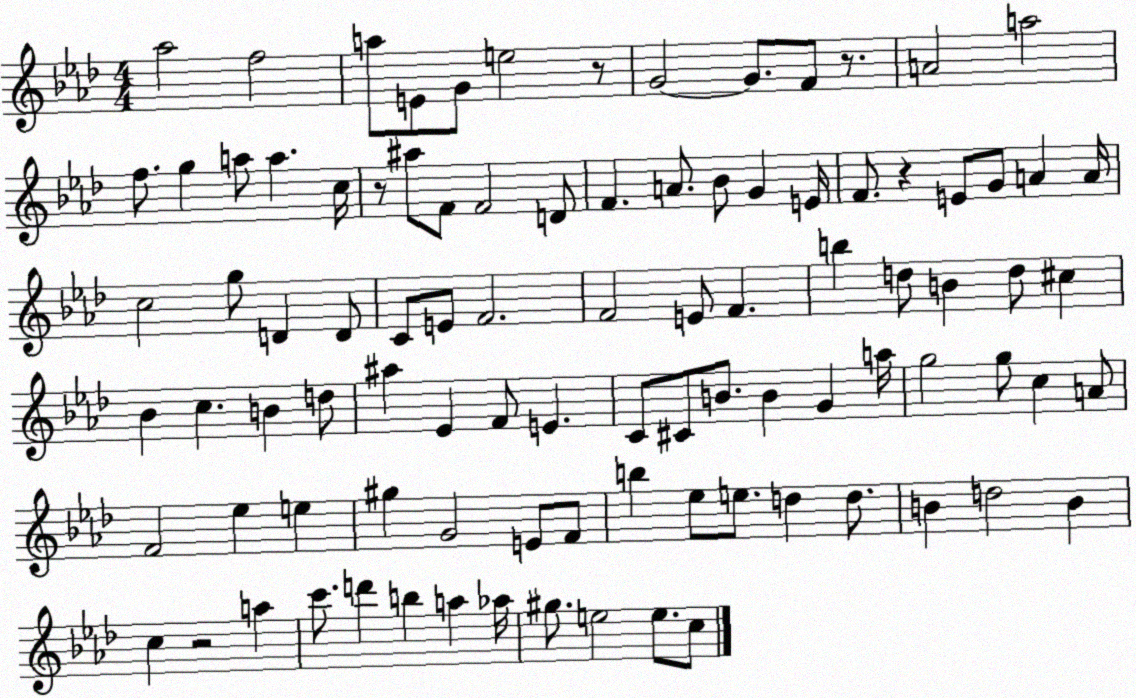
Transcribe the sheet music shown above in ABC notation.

X:1
T:
M:4/4
L:1/8
K:Ab
a4 f4 | =a =E G =e4 z | G4- G3/2 F z3/2 | =A4 =a4 |
f3/2 g2 =a =a3 c/2 | z ^a F F4 =D | F3 =A3/2 B G2 =E/2 | F3/2 z2 =E G =A2 =A/2 |
c4 g =D2 =D | C =E F6 | F4 =E F3 | =b2 =d =B2 =d ^c2 |
B2 c3 =B2 =d | ^a2 E2 F =E3 | C ^C =B3/2 =B2 G2 =a/2 | g4 g c2 =A |
F4 e2 =e2 | ^g2 =G4 =E F | =b2 e =e3/2 =d2 =d3/2 | =B2 =d4 =B2 |
c2 z4 =a2 | c'3/2 =d'2 =b2 =a2 _a/2 | ^g3/2 =e4 =e3/2 c |]